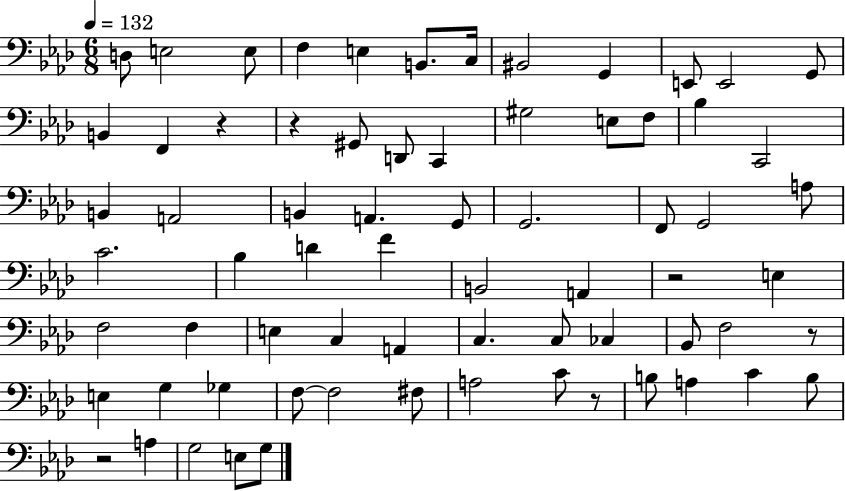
{
  \clef bass
  \numericTimeSignature
  \time 6/8
  \key aes \major
  \tempo 4 = 132
  d8 e2 e8 | f4 e4 b,8. c16 | bis,2 g,4 | e,8 e,2 g,8 | \break b,4 f,4 r4 | r4 gis,8 d,8 c,4 | gis2 e8 f8 | bes4 c,2 | \break b,4 a,2 | b,4 a,4. g,8 | g,2. | f,8 g,2 a8 | \break c'2. | bes4 d'4 f'4 | b,2 a,4 | r2 e4 | \break f2 f4 | e4 c4 a,4 | c4. c8 ces4 | bes,8 f2 r8 | \break e4 g4 ges4 | f8~ f2 fis8 | a2 c'8 r8 | b8 a4 c'4 b8 | \break r2 a4 | g2 e8 g8 | \bar "|."
}